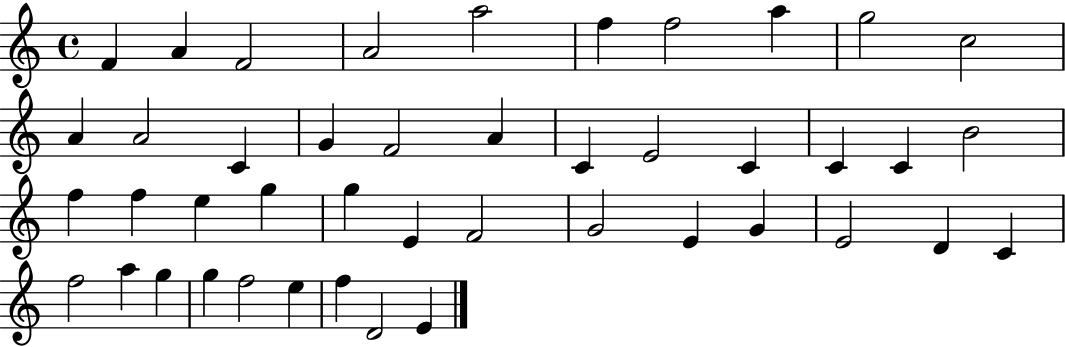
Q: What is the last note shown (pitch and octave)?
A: E4